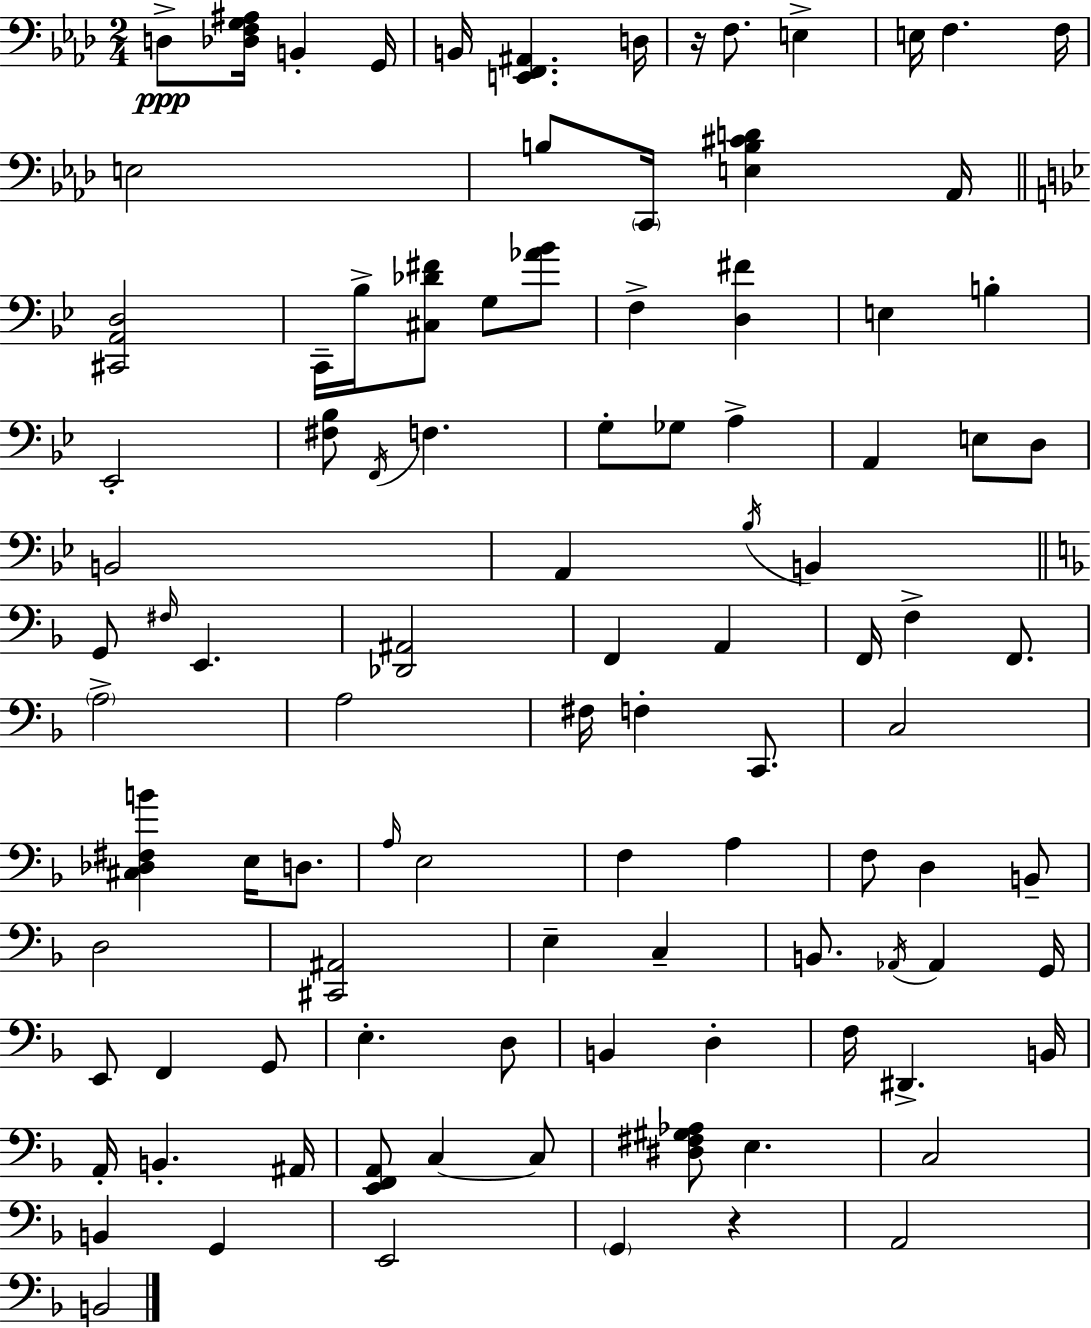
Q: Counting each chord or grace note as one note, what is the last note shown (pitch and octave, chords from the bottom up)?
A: B2